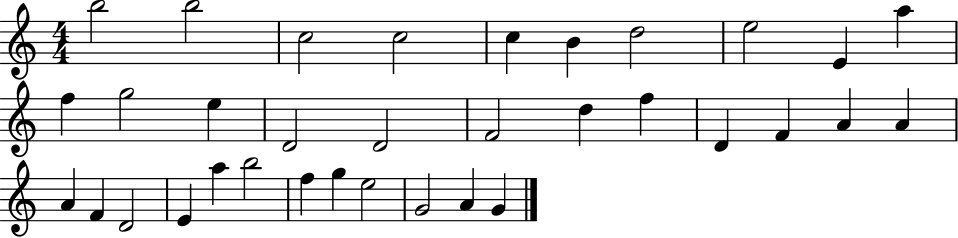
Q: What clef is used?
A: treble